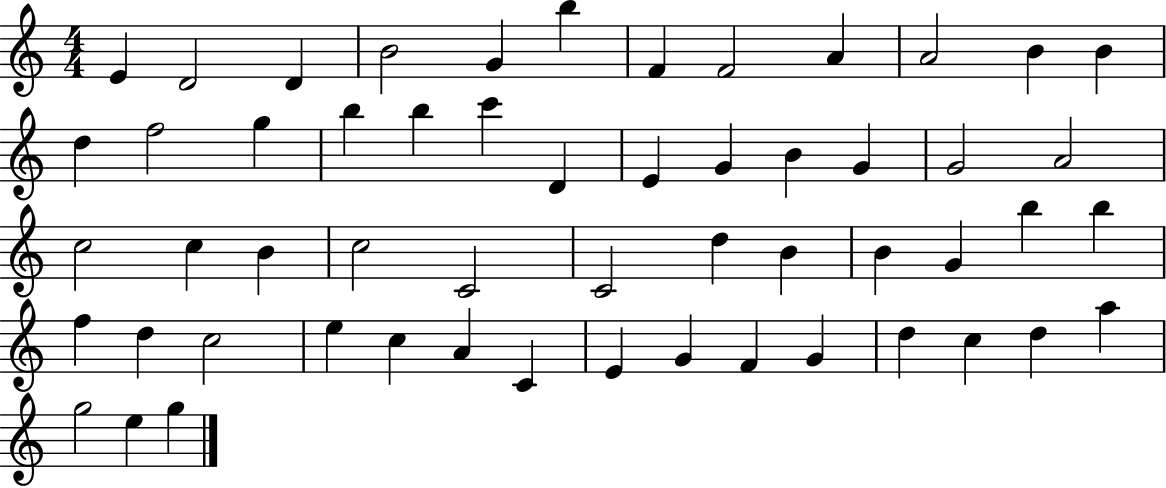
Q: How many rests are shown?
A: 0